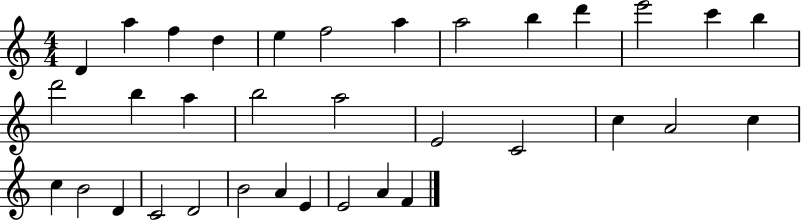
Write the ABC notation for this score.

X:1
T:
M:4/4
L:1/8
K:C
D2 a2 f2 d2 | e2 f4 a2 | a4 b2 d'2 | e'4 c'2 b2 |
d'4 b2 a2 | b4 a4 | E4 C4 | c2 A4 c2 |
c2 B4 D2 | C4 D4 | B4 A2 E2 | E4 A2 F2 |]